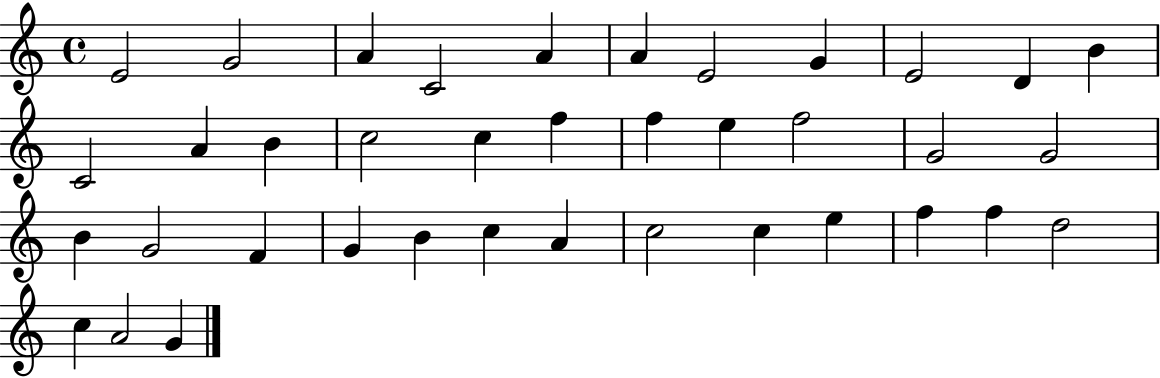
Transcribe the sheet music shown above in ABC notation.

X:1
T:
M:C
L:1/8
K:C
E4 G4 | A2 C4 A2 | A2 E4 G2 | E4 D2 B2 |
C4 A2 B2 | c4 c2 f2 | f2 e2 f4 | G4 G4 |
B2 G4 F2 | G2 B2 c2 A2 | c4 c2 e2 | f2 f2 d4 |
c2 A4 G2 |]